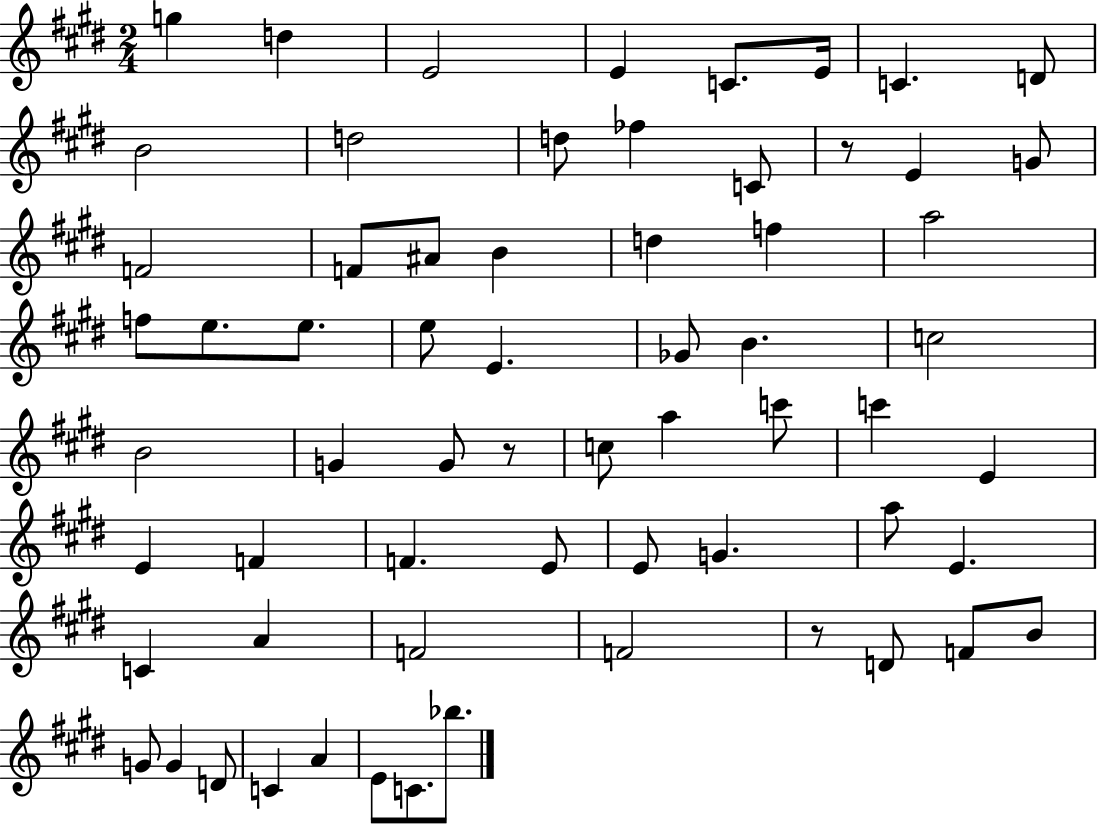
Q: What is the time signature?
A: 2/4